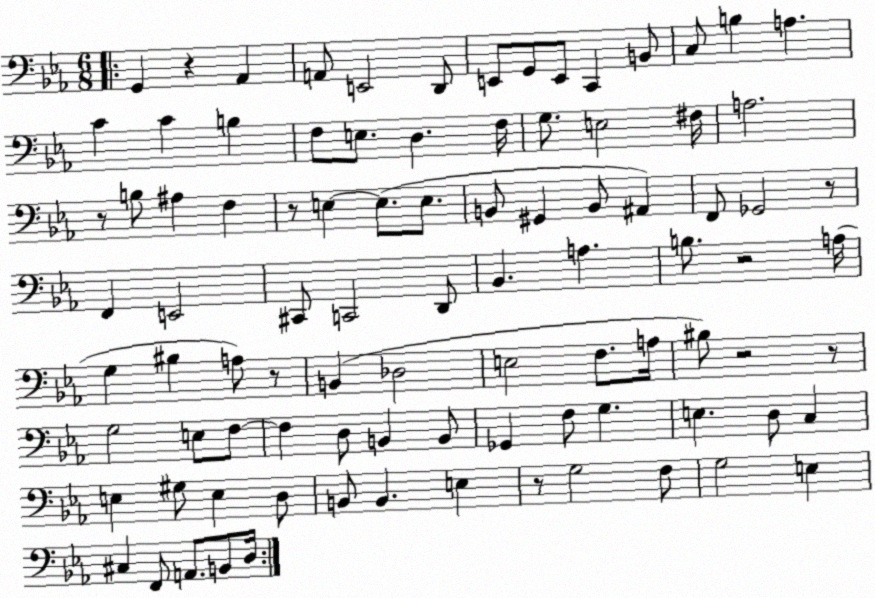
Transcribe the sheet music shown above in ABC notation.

X:1
T:
M:6/8
L:1/8
K:Eb clef=bass
|: G,,2 z2 A,,2 | =A,, =E,,4 D,, | =E,, G,, =E,, C,,2 =B,, | C, =B,2 =A,3 |
C2 C2 =B,2 | F, =E,3/2 D,3 F,/2 | G,3/2 =E,4 ^F,/2 | =A,6 |
z =B, ^A,2 F,2 | z =E,2- (=E,3/2 =E,3/2 | =B,, ^G,,2 =B,, ^A,,2) | F,, _G,,4 z |
F,,2 =E,,4 | ^C,, =C,,4 D,, | B,,3 =A,3 | =B,3/2 z4 (=A,/2 |
G,2 ^B,2 =A,) z | (=B,,2 _D,4 | =E,4 F,3/2 =A,/2 | ^B,) z4 z |
G,4 =E, F,- | F,2 D, =B,,2 =B,, | _G,,2 F, =G,3 | =E,3 D, C,2 |
=E,2 ^G, =E,2 D, | =B,, =B,,3 =E,2 | z G,4 F, | G,4 =E,2 |
^C,2 F,, =A,,3/2 =B,, D,/2 :|